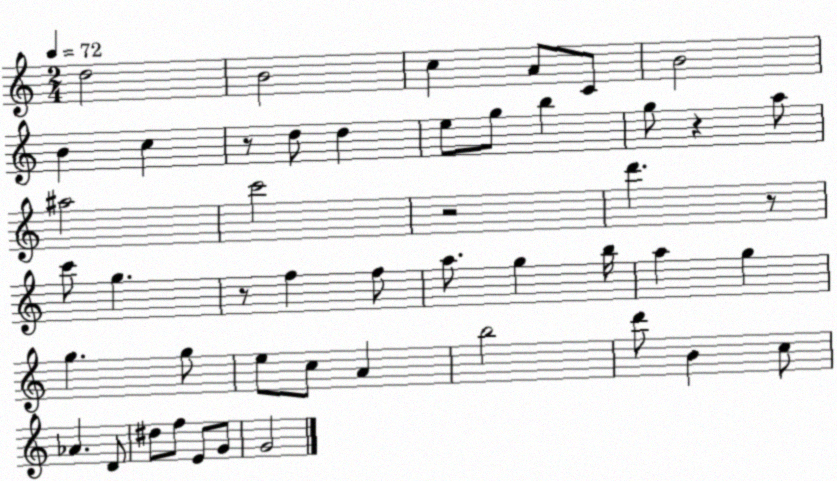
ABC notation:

X:1
T:
M:2/4
L:1/8
Q:1/4=72
K:C
d4 | B4 | c2 A C | B4 |
B2 c2 | z d d2 | e g b2 | g z2 a |
^a4 | c'4 | z4 | d'3 z |
c' g3 | z f2 f | a3/2 g2 b/2 | a2 g2 |
g3 g | e c A2 | b4 | d' B2 c |
_A3 D | ^d f E G | G4 |]